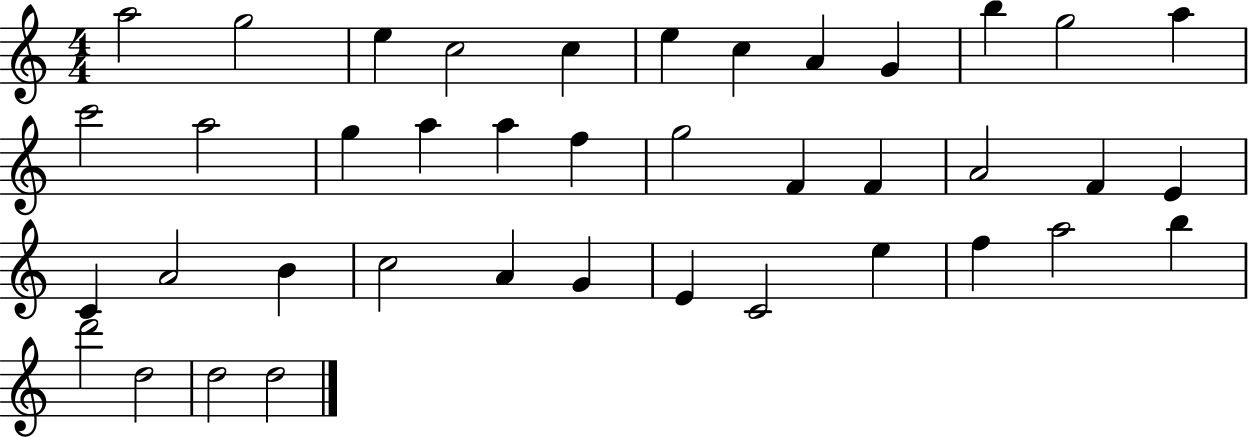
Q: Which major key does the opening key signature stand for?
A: C major